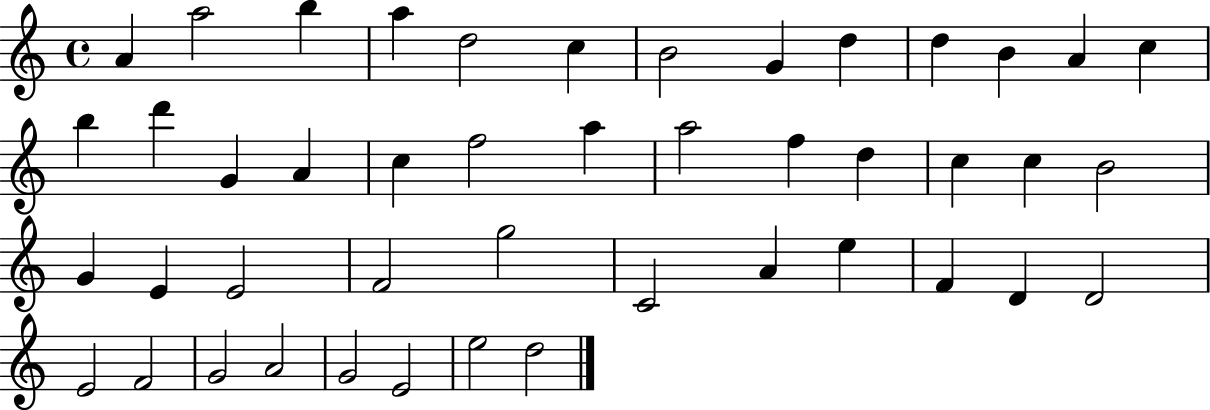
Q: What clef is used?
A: treble